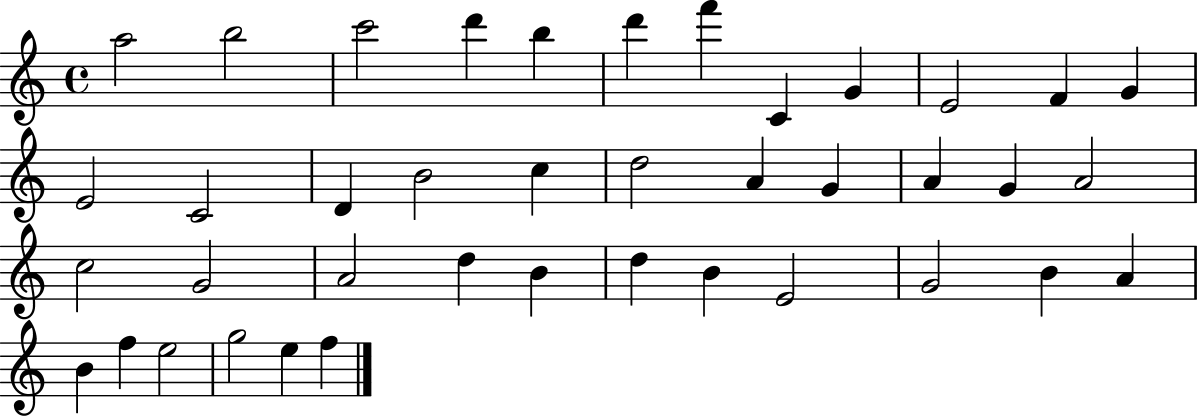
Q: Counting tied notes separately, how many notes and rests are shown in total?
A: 40